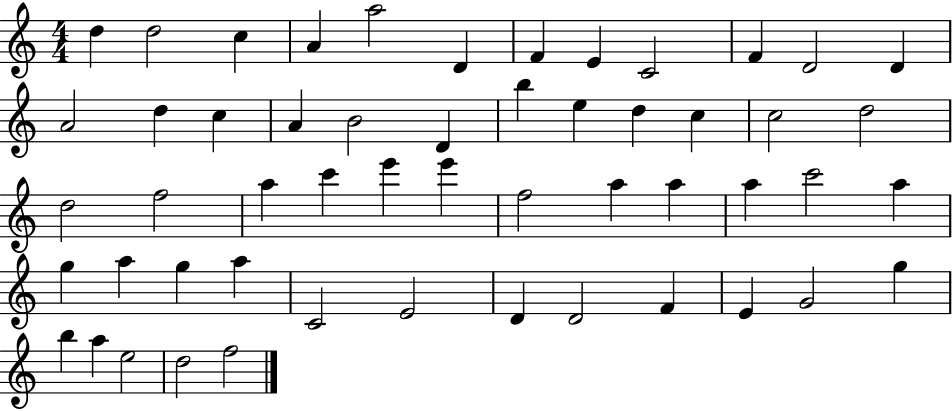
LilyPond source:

{
  \clef treble
  \numericTimeSignature
  \time 4/4
  \key c \major
  d''4 d''2 c''4 | a'4 a''2 d'4 | f'4 e'4 c'2 | f'4 d'2 d'4 | \break a'2 d''4 c''4 | a'4 b'2 d'4 | b''4 e''4 d''4 c''4 | c''2 d''2 | \break d''2 f''2 | a''4 c'''4 e'''4 e'''4 | f''2 a''4 a''4 | a''4 c'''2 a''4 | \break g''4 a''4 g''4 a''4 | c'2 e'2 | d'4 d'2 f'4 | e'4 g'2 g''4 | \break b''4 a''4 e''2 | d''2 f''2 | \bar "|."
}